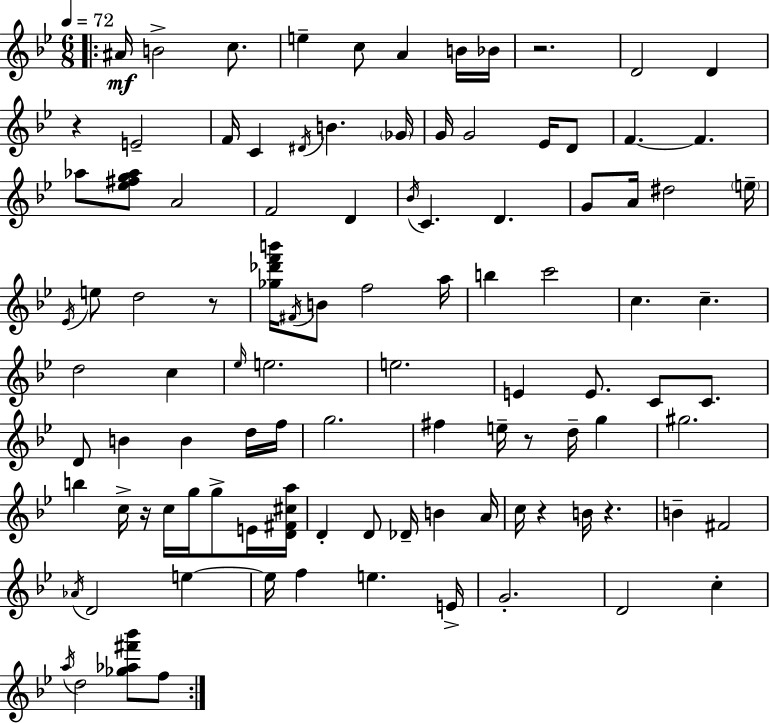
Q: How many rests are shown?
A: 7